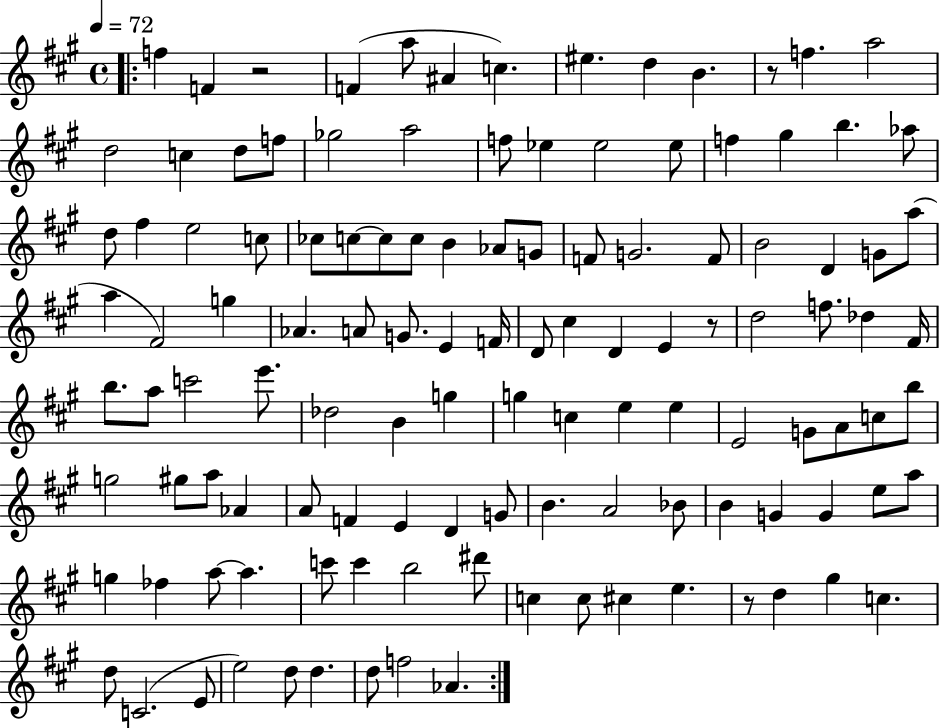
F5/q F4/q R/h F4/q A5/e A#4/q C5/q. E#5/q. D5/q B4/q. R/e F5/q. A5/h D5/h C5/q D5/e F5/e Gb5/h A5/h F5/e Eb5/q Eb5/h Eb5/e F5/q G#5/q B5/q. Ab5/e D5/e F#5/q E5/h C5/e Cb5/e C5/e C5/e C5/e B4/q Ab4/e G4/e F4/e G4/h. F4/e B4/h D4/q G4/e A5/e A5/q F#4/h G5/q Ab4/q. A4/e G4/e. E4/q F4/s D4/e C#5/q D4/q E4/q R/e D5/h F5/e. Db5/q F#4/s B5/e. A5/e C6/h E6/e. Db5/h B4/q G5/q G5/q C5/q E5/q E5/q E4/h G4/e A4/e C5/e B5/e G5/h G#5/e A5/e Ab4/q A4/e F4/q E4/q D4/q G4/e B4/q. A4/h Bb4/e B4/q G4/q G4/q E5/e A5/e G5/q Fb5/q A5/e A5/q. C6/e C6/q B5/h D#6/e C5/q C5/e C#5/q E5/q. R/e D5/q G#5/q C5/q. D5/e C4/h. E4/e E5/h D5/e D5/q. D5/e F5/h Ab4/q.